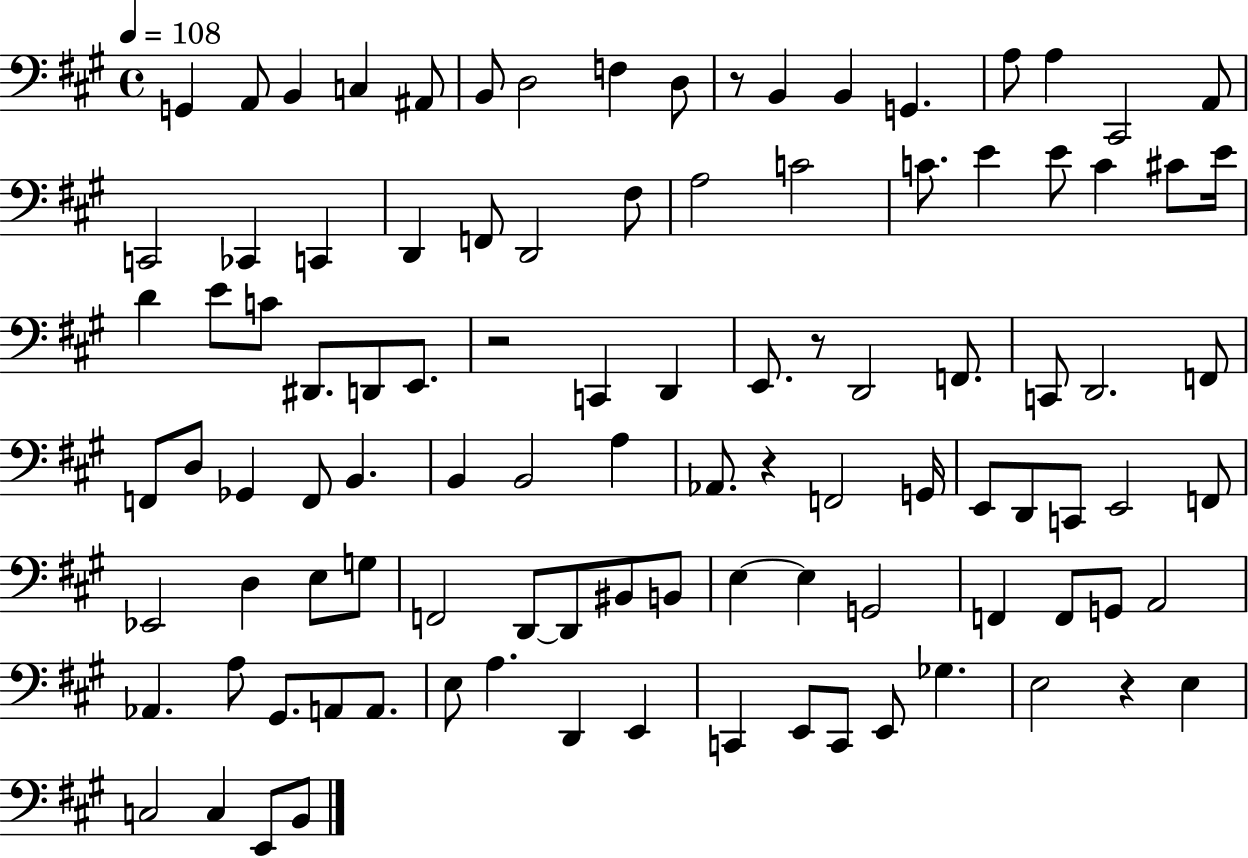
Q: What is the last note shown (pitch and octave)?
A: B2